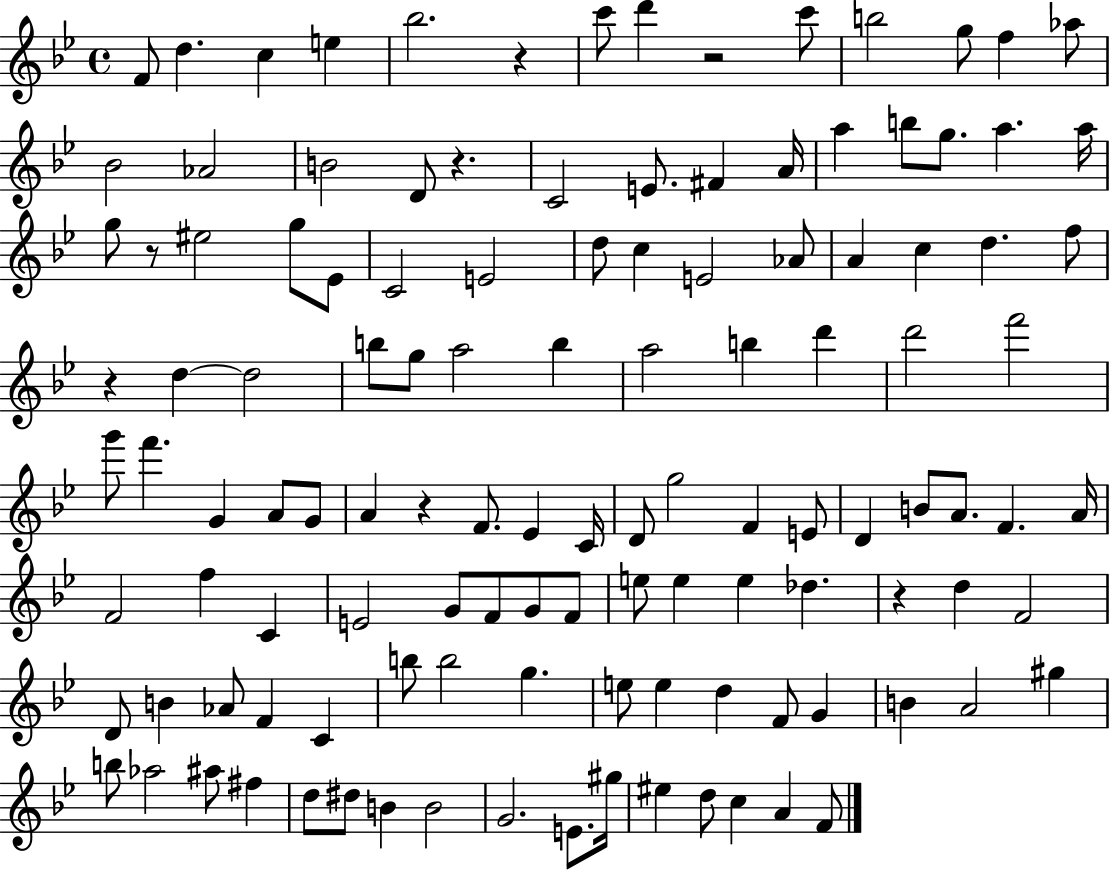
{
  \clef treble
  \time 4/4
  \defaultTimeSignature
  \key bes \major
  f'8 d''4. c''4 e''4 | bes''2. r4 | c'''8 d'''4 r2 c'''8 | b''2 g''8 f''4 aes''8 | \break bes'2 aes'2 | b'2 d'8 r4. | c'2 e'8. fis'4 a'16 | a''4 b''8 g''8. a''4. a''16 | \break g''8 r8 eis''2 g''8 ees'8 | c'2 e'2 | d''8 c''4 e'2 aes'8 | a'4 c''4 d''4. f''8 | \break r4 d''4~ d''2 | b''8 g''8 a''2 b''4 | a''2 b''4 d'''4 | d'''2 f'''2 | \break g'''8 f'''4. g'4 a'8 g'8 | a'4 r4 f'8. ees'4 c'16 | d'8 g''2 f'4 e'8 | d'4 b'8 a'8. f'4. a'16 | \break f'2 f''4 c'4 | e'2 g'8 f'8 g'8 f'8 | e''8 e''4 e''4 des''4. | r4 d''4 f'2 | \break d'8 b'4 aes'8 f'4 c'4 | b''8 b''2 g''4. | e''8 e''4 d''4 f'8 g'4 | b'4 a'2 gis''4 | \break b''8 aes''2 ais''8 fis''4 | d''8 dis''8 b'4 b'2 | g'2. e'8. gis''16 | eis''4 d''8 c''4 a'4 f'8 | \break \bar "|."
}